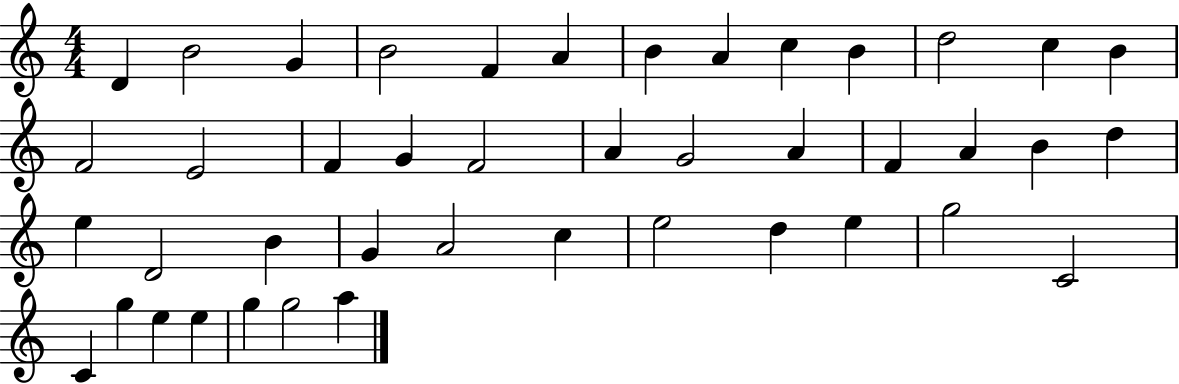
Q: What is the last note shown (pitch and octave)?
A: A5